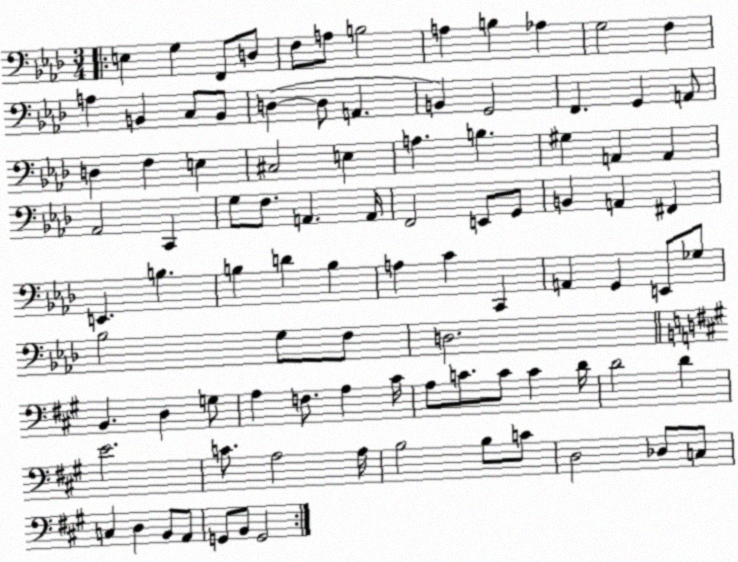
X:1
T:
M:3/4
L:1/8
K:Ab clef=bass
|: =E,2 G,2 F,, =D, | F, =A, =B,4 | =A,2 =B,2 _A,2 | G,4 F,2 |
=A,2 =B,,2 C, =B,, | (=D,2- =D, =A,,3 | =B,,2) G,,4 | F,,3 G,,2 =A,, |
=D,2 F,2 =E,2 | ^C,4 =E,2 | =A,3 =B,3 | ^G,2 =A,,2 =A,,2 |
A,,4 C,,2 | G, F,3/2 =A,,3 =A,,/2 | F,,4 =E,, G,, | =B,,2 =A,,2 ^F,,2 |
=E,,3 =B,3 | =B,2 =D2 =B,2 | =A,2 C2 C,,2 | =A,,2 G,,2 =E,, _G, |
B,4 G, F, | =D,6 ||
K:A clef=bass
B,,3 D,2 =G, | A,2 =F,3/2 A,2 C/2 | A, =C3/2 =C =C2 D/2 | D4 D2 |
E6 | =C3/2 A,4 A,/2 | B,4 B, =C | D,4 _D, =C, |
=C,2 D,2 B,, A,, | =G,, B,, =G,,4 :|